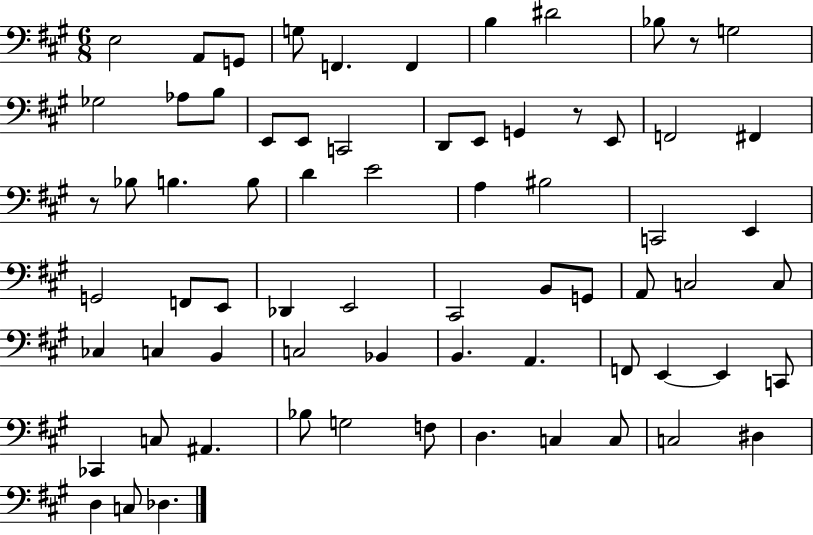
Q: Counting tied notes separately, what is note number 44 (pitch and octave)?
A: C3